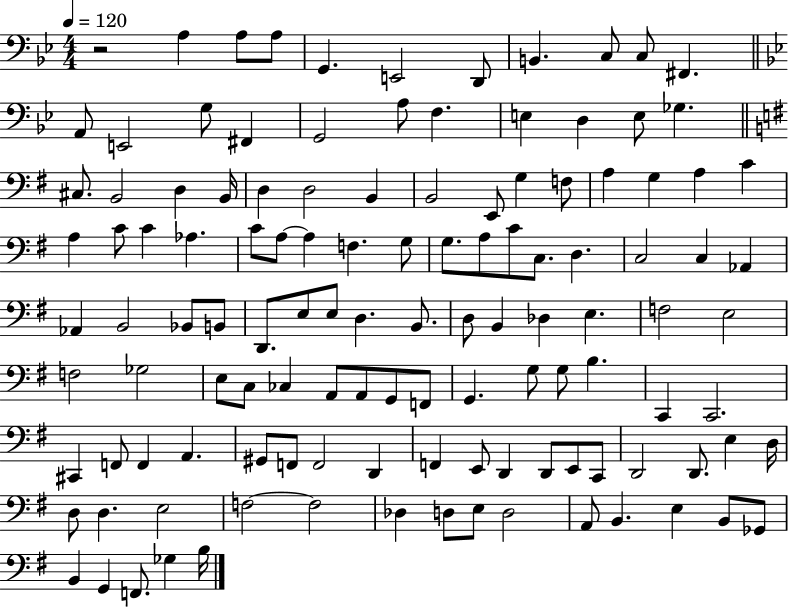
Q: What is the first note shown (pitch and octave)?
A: A3